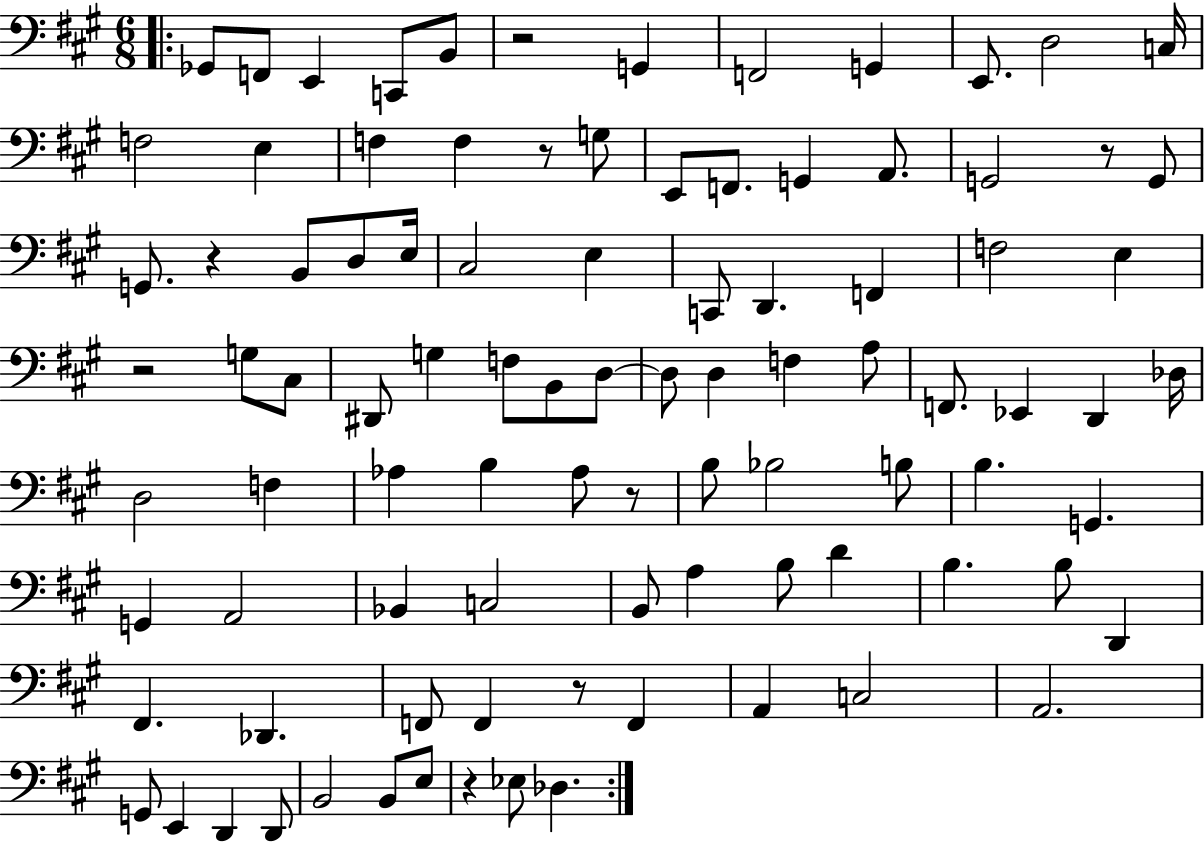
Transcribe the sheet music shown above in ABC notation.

X:1
T:
M:6/8
L:1/8
K:A clef=bass
|: _G,, =F,, E,,2 =C,, B,, | z4 =G,,2 | =F,,4 =G,,2 | E,,3/2 D,4 =C,/2 |
=F,4 E,2 | =F,2 =F,2 z =G, | E,, =F,,3/2 =G,,2 A,,3/2 | =G,,4 z =G,, |
=G,,3/2 z2 B,, D, E,/2 | C,4 E,2 | =C,, D,,3 =F,,2 | =F,4 E,2 |
z4 =G, C, | ^D,, =G,2 =F, B,, =D,- | D, D,2 =F,2 A, | =F,,3/2 _E,,2 D,,2 _D,/2 |
D,4 =F,2 | _A,2 B,2 _A, z | B, _B,4 =B, | B,3 =G,,3 |
=G,,2 A,,4 | _B,,2 =C,4 | B,, A,2 B, D2 | B,3 B, D,,2 |
F,,3 _D,,3 | =F,, =F,,2 z =F,,2 | A,,2 =C,4 | A,,6 |
=G,, E,,2 D,,2 D,, | B,,4 B,, E, | z2 _E, _D,3 :|